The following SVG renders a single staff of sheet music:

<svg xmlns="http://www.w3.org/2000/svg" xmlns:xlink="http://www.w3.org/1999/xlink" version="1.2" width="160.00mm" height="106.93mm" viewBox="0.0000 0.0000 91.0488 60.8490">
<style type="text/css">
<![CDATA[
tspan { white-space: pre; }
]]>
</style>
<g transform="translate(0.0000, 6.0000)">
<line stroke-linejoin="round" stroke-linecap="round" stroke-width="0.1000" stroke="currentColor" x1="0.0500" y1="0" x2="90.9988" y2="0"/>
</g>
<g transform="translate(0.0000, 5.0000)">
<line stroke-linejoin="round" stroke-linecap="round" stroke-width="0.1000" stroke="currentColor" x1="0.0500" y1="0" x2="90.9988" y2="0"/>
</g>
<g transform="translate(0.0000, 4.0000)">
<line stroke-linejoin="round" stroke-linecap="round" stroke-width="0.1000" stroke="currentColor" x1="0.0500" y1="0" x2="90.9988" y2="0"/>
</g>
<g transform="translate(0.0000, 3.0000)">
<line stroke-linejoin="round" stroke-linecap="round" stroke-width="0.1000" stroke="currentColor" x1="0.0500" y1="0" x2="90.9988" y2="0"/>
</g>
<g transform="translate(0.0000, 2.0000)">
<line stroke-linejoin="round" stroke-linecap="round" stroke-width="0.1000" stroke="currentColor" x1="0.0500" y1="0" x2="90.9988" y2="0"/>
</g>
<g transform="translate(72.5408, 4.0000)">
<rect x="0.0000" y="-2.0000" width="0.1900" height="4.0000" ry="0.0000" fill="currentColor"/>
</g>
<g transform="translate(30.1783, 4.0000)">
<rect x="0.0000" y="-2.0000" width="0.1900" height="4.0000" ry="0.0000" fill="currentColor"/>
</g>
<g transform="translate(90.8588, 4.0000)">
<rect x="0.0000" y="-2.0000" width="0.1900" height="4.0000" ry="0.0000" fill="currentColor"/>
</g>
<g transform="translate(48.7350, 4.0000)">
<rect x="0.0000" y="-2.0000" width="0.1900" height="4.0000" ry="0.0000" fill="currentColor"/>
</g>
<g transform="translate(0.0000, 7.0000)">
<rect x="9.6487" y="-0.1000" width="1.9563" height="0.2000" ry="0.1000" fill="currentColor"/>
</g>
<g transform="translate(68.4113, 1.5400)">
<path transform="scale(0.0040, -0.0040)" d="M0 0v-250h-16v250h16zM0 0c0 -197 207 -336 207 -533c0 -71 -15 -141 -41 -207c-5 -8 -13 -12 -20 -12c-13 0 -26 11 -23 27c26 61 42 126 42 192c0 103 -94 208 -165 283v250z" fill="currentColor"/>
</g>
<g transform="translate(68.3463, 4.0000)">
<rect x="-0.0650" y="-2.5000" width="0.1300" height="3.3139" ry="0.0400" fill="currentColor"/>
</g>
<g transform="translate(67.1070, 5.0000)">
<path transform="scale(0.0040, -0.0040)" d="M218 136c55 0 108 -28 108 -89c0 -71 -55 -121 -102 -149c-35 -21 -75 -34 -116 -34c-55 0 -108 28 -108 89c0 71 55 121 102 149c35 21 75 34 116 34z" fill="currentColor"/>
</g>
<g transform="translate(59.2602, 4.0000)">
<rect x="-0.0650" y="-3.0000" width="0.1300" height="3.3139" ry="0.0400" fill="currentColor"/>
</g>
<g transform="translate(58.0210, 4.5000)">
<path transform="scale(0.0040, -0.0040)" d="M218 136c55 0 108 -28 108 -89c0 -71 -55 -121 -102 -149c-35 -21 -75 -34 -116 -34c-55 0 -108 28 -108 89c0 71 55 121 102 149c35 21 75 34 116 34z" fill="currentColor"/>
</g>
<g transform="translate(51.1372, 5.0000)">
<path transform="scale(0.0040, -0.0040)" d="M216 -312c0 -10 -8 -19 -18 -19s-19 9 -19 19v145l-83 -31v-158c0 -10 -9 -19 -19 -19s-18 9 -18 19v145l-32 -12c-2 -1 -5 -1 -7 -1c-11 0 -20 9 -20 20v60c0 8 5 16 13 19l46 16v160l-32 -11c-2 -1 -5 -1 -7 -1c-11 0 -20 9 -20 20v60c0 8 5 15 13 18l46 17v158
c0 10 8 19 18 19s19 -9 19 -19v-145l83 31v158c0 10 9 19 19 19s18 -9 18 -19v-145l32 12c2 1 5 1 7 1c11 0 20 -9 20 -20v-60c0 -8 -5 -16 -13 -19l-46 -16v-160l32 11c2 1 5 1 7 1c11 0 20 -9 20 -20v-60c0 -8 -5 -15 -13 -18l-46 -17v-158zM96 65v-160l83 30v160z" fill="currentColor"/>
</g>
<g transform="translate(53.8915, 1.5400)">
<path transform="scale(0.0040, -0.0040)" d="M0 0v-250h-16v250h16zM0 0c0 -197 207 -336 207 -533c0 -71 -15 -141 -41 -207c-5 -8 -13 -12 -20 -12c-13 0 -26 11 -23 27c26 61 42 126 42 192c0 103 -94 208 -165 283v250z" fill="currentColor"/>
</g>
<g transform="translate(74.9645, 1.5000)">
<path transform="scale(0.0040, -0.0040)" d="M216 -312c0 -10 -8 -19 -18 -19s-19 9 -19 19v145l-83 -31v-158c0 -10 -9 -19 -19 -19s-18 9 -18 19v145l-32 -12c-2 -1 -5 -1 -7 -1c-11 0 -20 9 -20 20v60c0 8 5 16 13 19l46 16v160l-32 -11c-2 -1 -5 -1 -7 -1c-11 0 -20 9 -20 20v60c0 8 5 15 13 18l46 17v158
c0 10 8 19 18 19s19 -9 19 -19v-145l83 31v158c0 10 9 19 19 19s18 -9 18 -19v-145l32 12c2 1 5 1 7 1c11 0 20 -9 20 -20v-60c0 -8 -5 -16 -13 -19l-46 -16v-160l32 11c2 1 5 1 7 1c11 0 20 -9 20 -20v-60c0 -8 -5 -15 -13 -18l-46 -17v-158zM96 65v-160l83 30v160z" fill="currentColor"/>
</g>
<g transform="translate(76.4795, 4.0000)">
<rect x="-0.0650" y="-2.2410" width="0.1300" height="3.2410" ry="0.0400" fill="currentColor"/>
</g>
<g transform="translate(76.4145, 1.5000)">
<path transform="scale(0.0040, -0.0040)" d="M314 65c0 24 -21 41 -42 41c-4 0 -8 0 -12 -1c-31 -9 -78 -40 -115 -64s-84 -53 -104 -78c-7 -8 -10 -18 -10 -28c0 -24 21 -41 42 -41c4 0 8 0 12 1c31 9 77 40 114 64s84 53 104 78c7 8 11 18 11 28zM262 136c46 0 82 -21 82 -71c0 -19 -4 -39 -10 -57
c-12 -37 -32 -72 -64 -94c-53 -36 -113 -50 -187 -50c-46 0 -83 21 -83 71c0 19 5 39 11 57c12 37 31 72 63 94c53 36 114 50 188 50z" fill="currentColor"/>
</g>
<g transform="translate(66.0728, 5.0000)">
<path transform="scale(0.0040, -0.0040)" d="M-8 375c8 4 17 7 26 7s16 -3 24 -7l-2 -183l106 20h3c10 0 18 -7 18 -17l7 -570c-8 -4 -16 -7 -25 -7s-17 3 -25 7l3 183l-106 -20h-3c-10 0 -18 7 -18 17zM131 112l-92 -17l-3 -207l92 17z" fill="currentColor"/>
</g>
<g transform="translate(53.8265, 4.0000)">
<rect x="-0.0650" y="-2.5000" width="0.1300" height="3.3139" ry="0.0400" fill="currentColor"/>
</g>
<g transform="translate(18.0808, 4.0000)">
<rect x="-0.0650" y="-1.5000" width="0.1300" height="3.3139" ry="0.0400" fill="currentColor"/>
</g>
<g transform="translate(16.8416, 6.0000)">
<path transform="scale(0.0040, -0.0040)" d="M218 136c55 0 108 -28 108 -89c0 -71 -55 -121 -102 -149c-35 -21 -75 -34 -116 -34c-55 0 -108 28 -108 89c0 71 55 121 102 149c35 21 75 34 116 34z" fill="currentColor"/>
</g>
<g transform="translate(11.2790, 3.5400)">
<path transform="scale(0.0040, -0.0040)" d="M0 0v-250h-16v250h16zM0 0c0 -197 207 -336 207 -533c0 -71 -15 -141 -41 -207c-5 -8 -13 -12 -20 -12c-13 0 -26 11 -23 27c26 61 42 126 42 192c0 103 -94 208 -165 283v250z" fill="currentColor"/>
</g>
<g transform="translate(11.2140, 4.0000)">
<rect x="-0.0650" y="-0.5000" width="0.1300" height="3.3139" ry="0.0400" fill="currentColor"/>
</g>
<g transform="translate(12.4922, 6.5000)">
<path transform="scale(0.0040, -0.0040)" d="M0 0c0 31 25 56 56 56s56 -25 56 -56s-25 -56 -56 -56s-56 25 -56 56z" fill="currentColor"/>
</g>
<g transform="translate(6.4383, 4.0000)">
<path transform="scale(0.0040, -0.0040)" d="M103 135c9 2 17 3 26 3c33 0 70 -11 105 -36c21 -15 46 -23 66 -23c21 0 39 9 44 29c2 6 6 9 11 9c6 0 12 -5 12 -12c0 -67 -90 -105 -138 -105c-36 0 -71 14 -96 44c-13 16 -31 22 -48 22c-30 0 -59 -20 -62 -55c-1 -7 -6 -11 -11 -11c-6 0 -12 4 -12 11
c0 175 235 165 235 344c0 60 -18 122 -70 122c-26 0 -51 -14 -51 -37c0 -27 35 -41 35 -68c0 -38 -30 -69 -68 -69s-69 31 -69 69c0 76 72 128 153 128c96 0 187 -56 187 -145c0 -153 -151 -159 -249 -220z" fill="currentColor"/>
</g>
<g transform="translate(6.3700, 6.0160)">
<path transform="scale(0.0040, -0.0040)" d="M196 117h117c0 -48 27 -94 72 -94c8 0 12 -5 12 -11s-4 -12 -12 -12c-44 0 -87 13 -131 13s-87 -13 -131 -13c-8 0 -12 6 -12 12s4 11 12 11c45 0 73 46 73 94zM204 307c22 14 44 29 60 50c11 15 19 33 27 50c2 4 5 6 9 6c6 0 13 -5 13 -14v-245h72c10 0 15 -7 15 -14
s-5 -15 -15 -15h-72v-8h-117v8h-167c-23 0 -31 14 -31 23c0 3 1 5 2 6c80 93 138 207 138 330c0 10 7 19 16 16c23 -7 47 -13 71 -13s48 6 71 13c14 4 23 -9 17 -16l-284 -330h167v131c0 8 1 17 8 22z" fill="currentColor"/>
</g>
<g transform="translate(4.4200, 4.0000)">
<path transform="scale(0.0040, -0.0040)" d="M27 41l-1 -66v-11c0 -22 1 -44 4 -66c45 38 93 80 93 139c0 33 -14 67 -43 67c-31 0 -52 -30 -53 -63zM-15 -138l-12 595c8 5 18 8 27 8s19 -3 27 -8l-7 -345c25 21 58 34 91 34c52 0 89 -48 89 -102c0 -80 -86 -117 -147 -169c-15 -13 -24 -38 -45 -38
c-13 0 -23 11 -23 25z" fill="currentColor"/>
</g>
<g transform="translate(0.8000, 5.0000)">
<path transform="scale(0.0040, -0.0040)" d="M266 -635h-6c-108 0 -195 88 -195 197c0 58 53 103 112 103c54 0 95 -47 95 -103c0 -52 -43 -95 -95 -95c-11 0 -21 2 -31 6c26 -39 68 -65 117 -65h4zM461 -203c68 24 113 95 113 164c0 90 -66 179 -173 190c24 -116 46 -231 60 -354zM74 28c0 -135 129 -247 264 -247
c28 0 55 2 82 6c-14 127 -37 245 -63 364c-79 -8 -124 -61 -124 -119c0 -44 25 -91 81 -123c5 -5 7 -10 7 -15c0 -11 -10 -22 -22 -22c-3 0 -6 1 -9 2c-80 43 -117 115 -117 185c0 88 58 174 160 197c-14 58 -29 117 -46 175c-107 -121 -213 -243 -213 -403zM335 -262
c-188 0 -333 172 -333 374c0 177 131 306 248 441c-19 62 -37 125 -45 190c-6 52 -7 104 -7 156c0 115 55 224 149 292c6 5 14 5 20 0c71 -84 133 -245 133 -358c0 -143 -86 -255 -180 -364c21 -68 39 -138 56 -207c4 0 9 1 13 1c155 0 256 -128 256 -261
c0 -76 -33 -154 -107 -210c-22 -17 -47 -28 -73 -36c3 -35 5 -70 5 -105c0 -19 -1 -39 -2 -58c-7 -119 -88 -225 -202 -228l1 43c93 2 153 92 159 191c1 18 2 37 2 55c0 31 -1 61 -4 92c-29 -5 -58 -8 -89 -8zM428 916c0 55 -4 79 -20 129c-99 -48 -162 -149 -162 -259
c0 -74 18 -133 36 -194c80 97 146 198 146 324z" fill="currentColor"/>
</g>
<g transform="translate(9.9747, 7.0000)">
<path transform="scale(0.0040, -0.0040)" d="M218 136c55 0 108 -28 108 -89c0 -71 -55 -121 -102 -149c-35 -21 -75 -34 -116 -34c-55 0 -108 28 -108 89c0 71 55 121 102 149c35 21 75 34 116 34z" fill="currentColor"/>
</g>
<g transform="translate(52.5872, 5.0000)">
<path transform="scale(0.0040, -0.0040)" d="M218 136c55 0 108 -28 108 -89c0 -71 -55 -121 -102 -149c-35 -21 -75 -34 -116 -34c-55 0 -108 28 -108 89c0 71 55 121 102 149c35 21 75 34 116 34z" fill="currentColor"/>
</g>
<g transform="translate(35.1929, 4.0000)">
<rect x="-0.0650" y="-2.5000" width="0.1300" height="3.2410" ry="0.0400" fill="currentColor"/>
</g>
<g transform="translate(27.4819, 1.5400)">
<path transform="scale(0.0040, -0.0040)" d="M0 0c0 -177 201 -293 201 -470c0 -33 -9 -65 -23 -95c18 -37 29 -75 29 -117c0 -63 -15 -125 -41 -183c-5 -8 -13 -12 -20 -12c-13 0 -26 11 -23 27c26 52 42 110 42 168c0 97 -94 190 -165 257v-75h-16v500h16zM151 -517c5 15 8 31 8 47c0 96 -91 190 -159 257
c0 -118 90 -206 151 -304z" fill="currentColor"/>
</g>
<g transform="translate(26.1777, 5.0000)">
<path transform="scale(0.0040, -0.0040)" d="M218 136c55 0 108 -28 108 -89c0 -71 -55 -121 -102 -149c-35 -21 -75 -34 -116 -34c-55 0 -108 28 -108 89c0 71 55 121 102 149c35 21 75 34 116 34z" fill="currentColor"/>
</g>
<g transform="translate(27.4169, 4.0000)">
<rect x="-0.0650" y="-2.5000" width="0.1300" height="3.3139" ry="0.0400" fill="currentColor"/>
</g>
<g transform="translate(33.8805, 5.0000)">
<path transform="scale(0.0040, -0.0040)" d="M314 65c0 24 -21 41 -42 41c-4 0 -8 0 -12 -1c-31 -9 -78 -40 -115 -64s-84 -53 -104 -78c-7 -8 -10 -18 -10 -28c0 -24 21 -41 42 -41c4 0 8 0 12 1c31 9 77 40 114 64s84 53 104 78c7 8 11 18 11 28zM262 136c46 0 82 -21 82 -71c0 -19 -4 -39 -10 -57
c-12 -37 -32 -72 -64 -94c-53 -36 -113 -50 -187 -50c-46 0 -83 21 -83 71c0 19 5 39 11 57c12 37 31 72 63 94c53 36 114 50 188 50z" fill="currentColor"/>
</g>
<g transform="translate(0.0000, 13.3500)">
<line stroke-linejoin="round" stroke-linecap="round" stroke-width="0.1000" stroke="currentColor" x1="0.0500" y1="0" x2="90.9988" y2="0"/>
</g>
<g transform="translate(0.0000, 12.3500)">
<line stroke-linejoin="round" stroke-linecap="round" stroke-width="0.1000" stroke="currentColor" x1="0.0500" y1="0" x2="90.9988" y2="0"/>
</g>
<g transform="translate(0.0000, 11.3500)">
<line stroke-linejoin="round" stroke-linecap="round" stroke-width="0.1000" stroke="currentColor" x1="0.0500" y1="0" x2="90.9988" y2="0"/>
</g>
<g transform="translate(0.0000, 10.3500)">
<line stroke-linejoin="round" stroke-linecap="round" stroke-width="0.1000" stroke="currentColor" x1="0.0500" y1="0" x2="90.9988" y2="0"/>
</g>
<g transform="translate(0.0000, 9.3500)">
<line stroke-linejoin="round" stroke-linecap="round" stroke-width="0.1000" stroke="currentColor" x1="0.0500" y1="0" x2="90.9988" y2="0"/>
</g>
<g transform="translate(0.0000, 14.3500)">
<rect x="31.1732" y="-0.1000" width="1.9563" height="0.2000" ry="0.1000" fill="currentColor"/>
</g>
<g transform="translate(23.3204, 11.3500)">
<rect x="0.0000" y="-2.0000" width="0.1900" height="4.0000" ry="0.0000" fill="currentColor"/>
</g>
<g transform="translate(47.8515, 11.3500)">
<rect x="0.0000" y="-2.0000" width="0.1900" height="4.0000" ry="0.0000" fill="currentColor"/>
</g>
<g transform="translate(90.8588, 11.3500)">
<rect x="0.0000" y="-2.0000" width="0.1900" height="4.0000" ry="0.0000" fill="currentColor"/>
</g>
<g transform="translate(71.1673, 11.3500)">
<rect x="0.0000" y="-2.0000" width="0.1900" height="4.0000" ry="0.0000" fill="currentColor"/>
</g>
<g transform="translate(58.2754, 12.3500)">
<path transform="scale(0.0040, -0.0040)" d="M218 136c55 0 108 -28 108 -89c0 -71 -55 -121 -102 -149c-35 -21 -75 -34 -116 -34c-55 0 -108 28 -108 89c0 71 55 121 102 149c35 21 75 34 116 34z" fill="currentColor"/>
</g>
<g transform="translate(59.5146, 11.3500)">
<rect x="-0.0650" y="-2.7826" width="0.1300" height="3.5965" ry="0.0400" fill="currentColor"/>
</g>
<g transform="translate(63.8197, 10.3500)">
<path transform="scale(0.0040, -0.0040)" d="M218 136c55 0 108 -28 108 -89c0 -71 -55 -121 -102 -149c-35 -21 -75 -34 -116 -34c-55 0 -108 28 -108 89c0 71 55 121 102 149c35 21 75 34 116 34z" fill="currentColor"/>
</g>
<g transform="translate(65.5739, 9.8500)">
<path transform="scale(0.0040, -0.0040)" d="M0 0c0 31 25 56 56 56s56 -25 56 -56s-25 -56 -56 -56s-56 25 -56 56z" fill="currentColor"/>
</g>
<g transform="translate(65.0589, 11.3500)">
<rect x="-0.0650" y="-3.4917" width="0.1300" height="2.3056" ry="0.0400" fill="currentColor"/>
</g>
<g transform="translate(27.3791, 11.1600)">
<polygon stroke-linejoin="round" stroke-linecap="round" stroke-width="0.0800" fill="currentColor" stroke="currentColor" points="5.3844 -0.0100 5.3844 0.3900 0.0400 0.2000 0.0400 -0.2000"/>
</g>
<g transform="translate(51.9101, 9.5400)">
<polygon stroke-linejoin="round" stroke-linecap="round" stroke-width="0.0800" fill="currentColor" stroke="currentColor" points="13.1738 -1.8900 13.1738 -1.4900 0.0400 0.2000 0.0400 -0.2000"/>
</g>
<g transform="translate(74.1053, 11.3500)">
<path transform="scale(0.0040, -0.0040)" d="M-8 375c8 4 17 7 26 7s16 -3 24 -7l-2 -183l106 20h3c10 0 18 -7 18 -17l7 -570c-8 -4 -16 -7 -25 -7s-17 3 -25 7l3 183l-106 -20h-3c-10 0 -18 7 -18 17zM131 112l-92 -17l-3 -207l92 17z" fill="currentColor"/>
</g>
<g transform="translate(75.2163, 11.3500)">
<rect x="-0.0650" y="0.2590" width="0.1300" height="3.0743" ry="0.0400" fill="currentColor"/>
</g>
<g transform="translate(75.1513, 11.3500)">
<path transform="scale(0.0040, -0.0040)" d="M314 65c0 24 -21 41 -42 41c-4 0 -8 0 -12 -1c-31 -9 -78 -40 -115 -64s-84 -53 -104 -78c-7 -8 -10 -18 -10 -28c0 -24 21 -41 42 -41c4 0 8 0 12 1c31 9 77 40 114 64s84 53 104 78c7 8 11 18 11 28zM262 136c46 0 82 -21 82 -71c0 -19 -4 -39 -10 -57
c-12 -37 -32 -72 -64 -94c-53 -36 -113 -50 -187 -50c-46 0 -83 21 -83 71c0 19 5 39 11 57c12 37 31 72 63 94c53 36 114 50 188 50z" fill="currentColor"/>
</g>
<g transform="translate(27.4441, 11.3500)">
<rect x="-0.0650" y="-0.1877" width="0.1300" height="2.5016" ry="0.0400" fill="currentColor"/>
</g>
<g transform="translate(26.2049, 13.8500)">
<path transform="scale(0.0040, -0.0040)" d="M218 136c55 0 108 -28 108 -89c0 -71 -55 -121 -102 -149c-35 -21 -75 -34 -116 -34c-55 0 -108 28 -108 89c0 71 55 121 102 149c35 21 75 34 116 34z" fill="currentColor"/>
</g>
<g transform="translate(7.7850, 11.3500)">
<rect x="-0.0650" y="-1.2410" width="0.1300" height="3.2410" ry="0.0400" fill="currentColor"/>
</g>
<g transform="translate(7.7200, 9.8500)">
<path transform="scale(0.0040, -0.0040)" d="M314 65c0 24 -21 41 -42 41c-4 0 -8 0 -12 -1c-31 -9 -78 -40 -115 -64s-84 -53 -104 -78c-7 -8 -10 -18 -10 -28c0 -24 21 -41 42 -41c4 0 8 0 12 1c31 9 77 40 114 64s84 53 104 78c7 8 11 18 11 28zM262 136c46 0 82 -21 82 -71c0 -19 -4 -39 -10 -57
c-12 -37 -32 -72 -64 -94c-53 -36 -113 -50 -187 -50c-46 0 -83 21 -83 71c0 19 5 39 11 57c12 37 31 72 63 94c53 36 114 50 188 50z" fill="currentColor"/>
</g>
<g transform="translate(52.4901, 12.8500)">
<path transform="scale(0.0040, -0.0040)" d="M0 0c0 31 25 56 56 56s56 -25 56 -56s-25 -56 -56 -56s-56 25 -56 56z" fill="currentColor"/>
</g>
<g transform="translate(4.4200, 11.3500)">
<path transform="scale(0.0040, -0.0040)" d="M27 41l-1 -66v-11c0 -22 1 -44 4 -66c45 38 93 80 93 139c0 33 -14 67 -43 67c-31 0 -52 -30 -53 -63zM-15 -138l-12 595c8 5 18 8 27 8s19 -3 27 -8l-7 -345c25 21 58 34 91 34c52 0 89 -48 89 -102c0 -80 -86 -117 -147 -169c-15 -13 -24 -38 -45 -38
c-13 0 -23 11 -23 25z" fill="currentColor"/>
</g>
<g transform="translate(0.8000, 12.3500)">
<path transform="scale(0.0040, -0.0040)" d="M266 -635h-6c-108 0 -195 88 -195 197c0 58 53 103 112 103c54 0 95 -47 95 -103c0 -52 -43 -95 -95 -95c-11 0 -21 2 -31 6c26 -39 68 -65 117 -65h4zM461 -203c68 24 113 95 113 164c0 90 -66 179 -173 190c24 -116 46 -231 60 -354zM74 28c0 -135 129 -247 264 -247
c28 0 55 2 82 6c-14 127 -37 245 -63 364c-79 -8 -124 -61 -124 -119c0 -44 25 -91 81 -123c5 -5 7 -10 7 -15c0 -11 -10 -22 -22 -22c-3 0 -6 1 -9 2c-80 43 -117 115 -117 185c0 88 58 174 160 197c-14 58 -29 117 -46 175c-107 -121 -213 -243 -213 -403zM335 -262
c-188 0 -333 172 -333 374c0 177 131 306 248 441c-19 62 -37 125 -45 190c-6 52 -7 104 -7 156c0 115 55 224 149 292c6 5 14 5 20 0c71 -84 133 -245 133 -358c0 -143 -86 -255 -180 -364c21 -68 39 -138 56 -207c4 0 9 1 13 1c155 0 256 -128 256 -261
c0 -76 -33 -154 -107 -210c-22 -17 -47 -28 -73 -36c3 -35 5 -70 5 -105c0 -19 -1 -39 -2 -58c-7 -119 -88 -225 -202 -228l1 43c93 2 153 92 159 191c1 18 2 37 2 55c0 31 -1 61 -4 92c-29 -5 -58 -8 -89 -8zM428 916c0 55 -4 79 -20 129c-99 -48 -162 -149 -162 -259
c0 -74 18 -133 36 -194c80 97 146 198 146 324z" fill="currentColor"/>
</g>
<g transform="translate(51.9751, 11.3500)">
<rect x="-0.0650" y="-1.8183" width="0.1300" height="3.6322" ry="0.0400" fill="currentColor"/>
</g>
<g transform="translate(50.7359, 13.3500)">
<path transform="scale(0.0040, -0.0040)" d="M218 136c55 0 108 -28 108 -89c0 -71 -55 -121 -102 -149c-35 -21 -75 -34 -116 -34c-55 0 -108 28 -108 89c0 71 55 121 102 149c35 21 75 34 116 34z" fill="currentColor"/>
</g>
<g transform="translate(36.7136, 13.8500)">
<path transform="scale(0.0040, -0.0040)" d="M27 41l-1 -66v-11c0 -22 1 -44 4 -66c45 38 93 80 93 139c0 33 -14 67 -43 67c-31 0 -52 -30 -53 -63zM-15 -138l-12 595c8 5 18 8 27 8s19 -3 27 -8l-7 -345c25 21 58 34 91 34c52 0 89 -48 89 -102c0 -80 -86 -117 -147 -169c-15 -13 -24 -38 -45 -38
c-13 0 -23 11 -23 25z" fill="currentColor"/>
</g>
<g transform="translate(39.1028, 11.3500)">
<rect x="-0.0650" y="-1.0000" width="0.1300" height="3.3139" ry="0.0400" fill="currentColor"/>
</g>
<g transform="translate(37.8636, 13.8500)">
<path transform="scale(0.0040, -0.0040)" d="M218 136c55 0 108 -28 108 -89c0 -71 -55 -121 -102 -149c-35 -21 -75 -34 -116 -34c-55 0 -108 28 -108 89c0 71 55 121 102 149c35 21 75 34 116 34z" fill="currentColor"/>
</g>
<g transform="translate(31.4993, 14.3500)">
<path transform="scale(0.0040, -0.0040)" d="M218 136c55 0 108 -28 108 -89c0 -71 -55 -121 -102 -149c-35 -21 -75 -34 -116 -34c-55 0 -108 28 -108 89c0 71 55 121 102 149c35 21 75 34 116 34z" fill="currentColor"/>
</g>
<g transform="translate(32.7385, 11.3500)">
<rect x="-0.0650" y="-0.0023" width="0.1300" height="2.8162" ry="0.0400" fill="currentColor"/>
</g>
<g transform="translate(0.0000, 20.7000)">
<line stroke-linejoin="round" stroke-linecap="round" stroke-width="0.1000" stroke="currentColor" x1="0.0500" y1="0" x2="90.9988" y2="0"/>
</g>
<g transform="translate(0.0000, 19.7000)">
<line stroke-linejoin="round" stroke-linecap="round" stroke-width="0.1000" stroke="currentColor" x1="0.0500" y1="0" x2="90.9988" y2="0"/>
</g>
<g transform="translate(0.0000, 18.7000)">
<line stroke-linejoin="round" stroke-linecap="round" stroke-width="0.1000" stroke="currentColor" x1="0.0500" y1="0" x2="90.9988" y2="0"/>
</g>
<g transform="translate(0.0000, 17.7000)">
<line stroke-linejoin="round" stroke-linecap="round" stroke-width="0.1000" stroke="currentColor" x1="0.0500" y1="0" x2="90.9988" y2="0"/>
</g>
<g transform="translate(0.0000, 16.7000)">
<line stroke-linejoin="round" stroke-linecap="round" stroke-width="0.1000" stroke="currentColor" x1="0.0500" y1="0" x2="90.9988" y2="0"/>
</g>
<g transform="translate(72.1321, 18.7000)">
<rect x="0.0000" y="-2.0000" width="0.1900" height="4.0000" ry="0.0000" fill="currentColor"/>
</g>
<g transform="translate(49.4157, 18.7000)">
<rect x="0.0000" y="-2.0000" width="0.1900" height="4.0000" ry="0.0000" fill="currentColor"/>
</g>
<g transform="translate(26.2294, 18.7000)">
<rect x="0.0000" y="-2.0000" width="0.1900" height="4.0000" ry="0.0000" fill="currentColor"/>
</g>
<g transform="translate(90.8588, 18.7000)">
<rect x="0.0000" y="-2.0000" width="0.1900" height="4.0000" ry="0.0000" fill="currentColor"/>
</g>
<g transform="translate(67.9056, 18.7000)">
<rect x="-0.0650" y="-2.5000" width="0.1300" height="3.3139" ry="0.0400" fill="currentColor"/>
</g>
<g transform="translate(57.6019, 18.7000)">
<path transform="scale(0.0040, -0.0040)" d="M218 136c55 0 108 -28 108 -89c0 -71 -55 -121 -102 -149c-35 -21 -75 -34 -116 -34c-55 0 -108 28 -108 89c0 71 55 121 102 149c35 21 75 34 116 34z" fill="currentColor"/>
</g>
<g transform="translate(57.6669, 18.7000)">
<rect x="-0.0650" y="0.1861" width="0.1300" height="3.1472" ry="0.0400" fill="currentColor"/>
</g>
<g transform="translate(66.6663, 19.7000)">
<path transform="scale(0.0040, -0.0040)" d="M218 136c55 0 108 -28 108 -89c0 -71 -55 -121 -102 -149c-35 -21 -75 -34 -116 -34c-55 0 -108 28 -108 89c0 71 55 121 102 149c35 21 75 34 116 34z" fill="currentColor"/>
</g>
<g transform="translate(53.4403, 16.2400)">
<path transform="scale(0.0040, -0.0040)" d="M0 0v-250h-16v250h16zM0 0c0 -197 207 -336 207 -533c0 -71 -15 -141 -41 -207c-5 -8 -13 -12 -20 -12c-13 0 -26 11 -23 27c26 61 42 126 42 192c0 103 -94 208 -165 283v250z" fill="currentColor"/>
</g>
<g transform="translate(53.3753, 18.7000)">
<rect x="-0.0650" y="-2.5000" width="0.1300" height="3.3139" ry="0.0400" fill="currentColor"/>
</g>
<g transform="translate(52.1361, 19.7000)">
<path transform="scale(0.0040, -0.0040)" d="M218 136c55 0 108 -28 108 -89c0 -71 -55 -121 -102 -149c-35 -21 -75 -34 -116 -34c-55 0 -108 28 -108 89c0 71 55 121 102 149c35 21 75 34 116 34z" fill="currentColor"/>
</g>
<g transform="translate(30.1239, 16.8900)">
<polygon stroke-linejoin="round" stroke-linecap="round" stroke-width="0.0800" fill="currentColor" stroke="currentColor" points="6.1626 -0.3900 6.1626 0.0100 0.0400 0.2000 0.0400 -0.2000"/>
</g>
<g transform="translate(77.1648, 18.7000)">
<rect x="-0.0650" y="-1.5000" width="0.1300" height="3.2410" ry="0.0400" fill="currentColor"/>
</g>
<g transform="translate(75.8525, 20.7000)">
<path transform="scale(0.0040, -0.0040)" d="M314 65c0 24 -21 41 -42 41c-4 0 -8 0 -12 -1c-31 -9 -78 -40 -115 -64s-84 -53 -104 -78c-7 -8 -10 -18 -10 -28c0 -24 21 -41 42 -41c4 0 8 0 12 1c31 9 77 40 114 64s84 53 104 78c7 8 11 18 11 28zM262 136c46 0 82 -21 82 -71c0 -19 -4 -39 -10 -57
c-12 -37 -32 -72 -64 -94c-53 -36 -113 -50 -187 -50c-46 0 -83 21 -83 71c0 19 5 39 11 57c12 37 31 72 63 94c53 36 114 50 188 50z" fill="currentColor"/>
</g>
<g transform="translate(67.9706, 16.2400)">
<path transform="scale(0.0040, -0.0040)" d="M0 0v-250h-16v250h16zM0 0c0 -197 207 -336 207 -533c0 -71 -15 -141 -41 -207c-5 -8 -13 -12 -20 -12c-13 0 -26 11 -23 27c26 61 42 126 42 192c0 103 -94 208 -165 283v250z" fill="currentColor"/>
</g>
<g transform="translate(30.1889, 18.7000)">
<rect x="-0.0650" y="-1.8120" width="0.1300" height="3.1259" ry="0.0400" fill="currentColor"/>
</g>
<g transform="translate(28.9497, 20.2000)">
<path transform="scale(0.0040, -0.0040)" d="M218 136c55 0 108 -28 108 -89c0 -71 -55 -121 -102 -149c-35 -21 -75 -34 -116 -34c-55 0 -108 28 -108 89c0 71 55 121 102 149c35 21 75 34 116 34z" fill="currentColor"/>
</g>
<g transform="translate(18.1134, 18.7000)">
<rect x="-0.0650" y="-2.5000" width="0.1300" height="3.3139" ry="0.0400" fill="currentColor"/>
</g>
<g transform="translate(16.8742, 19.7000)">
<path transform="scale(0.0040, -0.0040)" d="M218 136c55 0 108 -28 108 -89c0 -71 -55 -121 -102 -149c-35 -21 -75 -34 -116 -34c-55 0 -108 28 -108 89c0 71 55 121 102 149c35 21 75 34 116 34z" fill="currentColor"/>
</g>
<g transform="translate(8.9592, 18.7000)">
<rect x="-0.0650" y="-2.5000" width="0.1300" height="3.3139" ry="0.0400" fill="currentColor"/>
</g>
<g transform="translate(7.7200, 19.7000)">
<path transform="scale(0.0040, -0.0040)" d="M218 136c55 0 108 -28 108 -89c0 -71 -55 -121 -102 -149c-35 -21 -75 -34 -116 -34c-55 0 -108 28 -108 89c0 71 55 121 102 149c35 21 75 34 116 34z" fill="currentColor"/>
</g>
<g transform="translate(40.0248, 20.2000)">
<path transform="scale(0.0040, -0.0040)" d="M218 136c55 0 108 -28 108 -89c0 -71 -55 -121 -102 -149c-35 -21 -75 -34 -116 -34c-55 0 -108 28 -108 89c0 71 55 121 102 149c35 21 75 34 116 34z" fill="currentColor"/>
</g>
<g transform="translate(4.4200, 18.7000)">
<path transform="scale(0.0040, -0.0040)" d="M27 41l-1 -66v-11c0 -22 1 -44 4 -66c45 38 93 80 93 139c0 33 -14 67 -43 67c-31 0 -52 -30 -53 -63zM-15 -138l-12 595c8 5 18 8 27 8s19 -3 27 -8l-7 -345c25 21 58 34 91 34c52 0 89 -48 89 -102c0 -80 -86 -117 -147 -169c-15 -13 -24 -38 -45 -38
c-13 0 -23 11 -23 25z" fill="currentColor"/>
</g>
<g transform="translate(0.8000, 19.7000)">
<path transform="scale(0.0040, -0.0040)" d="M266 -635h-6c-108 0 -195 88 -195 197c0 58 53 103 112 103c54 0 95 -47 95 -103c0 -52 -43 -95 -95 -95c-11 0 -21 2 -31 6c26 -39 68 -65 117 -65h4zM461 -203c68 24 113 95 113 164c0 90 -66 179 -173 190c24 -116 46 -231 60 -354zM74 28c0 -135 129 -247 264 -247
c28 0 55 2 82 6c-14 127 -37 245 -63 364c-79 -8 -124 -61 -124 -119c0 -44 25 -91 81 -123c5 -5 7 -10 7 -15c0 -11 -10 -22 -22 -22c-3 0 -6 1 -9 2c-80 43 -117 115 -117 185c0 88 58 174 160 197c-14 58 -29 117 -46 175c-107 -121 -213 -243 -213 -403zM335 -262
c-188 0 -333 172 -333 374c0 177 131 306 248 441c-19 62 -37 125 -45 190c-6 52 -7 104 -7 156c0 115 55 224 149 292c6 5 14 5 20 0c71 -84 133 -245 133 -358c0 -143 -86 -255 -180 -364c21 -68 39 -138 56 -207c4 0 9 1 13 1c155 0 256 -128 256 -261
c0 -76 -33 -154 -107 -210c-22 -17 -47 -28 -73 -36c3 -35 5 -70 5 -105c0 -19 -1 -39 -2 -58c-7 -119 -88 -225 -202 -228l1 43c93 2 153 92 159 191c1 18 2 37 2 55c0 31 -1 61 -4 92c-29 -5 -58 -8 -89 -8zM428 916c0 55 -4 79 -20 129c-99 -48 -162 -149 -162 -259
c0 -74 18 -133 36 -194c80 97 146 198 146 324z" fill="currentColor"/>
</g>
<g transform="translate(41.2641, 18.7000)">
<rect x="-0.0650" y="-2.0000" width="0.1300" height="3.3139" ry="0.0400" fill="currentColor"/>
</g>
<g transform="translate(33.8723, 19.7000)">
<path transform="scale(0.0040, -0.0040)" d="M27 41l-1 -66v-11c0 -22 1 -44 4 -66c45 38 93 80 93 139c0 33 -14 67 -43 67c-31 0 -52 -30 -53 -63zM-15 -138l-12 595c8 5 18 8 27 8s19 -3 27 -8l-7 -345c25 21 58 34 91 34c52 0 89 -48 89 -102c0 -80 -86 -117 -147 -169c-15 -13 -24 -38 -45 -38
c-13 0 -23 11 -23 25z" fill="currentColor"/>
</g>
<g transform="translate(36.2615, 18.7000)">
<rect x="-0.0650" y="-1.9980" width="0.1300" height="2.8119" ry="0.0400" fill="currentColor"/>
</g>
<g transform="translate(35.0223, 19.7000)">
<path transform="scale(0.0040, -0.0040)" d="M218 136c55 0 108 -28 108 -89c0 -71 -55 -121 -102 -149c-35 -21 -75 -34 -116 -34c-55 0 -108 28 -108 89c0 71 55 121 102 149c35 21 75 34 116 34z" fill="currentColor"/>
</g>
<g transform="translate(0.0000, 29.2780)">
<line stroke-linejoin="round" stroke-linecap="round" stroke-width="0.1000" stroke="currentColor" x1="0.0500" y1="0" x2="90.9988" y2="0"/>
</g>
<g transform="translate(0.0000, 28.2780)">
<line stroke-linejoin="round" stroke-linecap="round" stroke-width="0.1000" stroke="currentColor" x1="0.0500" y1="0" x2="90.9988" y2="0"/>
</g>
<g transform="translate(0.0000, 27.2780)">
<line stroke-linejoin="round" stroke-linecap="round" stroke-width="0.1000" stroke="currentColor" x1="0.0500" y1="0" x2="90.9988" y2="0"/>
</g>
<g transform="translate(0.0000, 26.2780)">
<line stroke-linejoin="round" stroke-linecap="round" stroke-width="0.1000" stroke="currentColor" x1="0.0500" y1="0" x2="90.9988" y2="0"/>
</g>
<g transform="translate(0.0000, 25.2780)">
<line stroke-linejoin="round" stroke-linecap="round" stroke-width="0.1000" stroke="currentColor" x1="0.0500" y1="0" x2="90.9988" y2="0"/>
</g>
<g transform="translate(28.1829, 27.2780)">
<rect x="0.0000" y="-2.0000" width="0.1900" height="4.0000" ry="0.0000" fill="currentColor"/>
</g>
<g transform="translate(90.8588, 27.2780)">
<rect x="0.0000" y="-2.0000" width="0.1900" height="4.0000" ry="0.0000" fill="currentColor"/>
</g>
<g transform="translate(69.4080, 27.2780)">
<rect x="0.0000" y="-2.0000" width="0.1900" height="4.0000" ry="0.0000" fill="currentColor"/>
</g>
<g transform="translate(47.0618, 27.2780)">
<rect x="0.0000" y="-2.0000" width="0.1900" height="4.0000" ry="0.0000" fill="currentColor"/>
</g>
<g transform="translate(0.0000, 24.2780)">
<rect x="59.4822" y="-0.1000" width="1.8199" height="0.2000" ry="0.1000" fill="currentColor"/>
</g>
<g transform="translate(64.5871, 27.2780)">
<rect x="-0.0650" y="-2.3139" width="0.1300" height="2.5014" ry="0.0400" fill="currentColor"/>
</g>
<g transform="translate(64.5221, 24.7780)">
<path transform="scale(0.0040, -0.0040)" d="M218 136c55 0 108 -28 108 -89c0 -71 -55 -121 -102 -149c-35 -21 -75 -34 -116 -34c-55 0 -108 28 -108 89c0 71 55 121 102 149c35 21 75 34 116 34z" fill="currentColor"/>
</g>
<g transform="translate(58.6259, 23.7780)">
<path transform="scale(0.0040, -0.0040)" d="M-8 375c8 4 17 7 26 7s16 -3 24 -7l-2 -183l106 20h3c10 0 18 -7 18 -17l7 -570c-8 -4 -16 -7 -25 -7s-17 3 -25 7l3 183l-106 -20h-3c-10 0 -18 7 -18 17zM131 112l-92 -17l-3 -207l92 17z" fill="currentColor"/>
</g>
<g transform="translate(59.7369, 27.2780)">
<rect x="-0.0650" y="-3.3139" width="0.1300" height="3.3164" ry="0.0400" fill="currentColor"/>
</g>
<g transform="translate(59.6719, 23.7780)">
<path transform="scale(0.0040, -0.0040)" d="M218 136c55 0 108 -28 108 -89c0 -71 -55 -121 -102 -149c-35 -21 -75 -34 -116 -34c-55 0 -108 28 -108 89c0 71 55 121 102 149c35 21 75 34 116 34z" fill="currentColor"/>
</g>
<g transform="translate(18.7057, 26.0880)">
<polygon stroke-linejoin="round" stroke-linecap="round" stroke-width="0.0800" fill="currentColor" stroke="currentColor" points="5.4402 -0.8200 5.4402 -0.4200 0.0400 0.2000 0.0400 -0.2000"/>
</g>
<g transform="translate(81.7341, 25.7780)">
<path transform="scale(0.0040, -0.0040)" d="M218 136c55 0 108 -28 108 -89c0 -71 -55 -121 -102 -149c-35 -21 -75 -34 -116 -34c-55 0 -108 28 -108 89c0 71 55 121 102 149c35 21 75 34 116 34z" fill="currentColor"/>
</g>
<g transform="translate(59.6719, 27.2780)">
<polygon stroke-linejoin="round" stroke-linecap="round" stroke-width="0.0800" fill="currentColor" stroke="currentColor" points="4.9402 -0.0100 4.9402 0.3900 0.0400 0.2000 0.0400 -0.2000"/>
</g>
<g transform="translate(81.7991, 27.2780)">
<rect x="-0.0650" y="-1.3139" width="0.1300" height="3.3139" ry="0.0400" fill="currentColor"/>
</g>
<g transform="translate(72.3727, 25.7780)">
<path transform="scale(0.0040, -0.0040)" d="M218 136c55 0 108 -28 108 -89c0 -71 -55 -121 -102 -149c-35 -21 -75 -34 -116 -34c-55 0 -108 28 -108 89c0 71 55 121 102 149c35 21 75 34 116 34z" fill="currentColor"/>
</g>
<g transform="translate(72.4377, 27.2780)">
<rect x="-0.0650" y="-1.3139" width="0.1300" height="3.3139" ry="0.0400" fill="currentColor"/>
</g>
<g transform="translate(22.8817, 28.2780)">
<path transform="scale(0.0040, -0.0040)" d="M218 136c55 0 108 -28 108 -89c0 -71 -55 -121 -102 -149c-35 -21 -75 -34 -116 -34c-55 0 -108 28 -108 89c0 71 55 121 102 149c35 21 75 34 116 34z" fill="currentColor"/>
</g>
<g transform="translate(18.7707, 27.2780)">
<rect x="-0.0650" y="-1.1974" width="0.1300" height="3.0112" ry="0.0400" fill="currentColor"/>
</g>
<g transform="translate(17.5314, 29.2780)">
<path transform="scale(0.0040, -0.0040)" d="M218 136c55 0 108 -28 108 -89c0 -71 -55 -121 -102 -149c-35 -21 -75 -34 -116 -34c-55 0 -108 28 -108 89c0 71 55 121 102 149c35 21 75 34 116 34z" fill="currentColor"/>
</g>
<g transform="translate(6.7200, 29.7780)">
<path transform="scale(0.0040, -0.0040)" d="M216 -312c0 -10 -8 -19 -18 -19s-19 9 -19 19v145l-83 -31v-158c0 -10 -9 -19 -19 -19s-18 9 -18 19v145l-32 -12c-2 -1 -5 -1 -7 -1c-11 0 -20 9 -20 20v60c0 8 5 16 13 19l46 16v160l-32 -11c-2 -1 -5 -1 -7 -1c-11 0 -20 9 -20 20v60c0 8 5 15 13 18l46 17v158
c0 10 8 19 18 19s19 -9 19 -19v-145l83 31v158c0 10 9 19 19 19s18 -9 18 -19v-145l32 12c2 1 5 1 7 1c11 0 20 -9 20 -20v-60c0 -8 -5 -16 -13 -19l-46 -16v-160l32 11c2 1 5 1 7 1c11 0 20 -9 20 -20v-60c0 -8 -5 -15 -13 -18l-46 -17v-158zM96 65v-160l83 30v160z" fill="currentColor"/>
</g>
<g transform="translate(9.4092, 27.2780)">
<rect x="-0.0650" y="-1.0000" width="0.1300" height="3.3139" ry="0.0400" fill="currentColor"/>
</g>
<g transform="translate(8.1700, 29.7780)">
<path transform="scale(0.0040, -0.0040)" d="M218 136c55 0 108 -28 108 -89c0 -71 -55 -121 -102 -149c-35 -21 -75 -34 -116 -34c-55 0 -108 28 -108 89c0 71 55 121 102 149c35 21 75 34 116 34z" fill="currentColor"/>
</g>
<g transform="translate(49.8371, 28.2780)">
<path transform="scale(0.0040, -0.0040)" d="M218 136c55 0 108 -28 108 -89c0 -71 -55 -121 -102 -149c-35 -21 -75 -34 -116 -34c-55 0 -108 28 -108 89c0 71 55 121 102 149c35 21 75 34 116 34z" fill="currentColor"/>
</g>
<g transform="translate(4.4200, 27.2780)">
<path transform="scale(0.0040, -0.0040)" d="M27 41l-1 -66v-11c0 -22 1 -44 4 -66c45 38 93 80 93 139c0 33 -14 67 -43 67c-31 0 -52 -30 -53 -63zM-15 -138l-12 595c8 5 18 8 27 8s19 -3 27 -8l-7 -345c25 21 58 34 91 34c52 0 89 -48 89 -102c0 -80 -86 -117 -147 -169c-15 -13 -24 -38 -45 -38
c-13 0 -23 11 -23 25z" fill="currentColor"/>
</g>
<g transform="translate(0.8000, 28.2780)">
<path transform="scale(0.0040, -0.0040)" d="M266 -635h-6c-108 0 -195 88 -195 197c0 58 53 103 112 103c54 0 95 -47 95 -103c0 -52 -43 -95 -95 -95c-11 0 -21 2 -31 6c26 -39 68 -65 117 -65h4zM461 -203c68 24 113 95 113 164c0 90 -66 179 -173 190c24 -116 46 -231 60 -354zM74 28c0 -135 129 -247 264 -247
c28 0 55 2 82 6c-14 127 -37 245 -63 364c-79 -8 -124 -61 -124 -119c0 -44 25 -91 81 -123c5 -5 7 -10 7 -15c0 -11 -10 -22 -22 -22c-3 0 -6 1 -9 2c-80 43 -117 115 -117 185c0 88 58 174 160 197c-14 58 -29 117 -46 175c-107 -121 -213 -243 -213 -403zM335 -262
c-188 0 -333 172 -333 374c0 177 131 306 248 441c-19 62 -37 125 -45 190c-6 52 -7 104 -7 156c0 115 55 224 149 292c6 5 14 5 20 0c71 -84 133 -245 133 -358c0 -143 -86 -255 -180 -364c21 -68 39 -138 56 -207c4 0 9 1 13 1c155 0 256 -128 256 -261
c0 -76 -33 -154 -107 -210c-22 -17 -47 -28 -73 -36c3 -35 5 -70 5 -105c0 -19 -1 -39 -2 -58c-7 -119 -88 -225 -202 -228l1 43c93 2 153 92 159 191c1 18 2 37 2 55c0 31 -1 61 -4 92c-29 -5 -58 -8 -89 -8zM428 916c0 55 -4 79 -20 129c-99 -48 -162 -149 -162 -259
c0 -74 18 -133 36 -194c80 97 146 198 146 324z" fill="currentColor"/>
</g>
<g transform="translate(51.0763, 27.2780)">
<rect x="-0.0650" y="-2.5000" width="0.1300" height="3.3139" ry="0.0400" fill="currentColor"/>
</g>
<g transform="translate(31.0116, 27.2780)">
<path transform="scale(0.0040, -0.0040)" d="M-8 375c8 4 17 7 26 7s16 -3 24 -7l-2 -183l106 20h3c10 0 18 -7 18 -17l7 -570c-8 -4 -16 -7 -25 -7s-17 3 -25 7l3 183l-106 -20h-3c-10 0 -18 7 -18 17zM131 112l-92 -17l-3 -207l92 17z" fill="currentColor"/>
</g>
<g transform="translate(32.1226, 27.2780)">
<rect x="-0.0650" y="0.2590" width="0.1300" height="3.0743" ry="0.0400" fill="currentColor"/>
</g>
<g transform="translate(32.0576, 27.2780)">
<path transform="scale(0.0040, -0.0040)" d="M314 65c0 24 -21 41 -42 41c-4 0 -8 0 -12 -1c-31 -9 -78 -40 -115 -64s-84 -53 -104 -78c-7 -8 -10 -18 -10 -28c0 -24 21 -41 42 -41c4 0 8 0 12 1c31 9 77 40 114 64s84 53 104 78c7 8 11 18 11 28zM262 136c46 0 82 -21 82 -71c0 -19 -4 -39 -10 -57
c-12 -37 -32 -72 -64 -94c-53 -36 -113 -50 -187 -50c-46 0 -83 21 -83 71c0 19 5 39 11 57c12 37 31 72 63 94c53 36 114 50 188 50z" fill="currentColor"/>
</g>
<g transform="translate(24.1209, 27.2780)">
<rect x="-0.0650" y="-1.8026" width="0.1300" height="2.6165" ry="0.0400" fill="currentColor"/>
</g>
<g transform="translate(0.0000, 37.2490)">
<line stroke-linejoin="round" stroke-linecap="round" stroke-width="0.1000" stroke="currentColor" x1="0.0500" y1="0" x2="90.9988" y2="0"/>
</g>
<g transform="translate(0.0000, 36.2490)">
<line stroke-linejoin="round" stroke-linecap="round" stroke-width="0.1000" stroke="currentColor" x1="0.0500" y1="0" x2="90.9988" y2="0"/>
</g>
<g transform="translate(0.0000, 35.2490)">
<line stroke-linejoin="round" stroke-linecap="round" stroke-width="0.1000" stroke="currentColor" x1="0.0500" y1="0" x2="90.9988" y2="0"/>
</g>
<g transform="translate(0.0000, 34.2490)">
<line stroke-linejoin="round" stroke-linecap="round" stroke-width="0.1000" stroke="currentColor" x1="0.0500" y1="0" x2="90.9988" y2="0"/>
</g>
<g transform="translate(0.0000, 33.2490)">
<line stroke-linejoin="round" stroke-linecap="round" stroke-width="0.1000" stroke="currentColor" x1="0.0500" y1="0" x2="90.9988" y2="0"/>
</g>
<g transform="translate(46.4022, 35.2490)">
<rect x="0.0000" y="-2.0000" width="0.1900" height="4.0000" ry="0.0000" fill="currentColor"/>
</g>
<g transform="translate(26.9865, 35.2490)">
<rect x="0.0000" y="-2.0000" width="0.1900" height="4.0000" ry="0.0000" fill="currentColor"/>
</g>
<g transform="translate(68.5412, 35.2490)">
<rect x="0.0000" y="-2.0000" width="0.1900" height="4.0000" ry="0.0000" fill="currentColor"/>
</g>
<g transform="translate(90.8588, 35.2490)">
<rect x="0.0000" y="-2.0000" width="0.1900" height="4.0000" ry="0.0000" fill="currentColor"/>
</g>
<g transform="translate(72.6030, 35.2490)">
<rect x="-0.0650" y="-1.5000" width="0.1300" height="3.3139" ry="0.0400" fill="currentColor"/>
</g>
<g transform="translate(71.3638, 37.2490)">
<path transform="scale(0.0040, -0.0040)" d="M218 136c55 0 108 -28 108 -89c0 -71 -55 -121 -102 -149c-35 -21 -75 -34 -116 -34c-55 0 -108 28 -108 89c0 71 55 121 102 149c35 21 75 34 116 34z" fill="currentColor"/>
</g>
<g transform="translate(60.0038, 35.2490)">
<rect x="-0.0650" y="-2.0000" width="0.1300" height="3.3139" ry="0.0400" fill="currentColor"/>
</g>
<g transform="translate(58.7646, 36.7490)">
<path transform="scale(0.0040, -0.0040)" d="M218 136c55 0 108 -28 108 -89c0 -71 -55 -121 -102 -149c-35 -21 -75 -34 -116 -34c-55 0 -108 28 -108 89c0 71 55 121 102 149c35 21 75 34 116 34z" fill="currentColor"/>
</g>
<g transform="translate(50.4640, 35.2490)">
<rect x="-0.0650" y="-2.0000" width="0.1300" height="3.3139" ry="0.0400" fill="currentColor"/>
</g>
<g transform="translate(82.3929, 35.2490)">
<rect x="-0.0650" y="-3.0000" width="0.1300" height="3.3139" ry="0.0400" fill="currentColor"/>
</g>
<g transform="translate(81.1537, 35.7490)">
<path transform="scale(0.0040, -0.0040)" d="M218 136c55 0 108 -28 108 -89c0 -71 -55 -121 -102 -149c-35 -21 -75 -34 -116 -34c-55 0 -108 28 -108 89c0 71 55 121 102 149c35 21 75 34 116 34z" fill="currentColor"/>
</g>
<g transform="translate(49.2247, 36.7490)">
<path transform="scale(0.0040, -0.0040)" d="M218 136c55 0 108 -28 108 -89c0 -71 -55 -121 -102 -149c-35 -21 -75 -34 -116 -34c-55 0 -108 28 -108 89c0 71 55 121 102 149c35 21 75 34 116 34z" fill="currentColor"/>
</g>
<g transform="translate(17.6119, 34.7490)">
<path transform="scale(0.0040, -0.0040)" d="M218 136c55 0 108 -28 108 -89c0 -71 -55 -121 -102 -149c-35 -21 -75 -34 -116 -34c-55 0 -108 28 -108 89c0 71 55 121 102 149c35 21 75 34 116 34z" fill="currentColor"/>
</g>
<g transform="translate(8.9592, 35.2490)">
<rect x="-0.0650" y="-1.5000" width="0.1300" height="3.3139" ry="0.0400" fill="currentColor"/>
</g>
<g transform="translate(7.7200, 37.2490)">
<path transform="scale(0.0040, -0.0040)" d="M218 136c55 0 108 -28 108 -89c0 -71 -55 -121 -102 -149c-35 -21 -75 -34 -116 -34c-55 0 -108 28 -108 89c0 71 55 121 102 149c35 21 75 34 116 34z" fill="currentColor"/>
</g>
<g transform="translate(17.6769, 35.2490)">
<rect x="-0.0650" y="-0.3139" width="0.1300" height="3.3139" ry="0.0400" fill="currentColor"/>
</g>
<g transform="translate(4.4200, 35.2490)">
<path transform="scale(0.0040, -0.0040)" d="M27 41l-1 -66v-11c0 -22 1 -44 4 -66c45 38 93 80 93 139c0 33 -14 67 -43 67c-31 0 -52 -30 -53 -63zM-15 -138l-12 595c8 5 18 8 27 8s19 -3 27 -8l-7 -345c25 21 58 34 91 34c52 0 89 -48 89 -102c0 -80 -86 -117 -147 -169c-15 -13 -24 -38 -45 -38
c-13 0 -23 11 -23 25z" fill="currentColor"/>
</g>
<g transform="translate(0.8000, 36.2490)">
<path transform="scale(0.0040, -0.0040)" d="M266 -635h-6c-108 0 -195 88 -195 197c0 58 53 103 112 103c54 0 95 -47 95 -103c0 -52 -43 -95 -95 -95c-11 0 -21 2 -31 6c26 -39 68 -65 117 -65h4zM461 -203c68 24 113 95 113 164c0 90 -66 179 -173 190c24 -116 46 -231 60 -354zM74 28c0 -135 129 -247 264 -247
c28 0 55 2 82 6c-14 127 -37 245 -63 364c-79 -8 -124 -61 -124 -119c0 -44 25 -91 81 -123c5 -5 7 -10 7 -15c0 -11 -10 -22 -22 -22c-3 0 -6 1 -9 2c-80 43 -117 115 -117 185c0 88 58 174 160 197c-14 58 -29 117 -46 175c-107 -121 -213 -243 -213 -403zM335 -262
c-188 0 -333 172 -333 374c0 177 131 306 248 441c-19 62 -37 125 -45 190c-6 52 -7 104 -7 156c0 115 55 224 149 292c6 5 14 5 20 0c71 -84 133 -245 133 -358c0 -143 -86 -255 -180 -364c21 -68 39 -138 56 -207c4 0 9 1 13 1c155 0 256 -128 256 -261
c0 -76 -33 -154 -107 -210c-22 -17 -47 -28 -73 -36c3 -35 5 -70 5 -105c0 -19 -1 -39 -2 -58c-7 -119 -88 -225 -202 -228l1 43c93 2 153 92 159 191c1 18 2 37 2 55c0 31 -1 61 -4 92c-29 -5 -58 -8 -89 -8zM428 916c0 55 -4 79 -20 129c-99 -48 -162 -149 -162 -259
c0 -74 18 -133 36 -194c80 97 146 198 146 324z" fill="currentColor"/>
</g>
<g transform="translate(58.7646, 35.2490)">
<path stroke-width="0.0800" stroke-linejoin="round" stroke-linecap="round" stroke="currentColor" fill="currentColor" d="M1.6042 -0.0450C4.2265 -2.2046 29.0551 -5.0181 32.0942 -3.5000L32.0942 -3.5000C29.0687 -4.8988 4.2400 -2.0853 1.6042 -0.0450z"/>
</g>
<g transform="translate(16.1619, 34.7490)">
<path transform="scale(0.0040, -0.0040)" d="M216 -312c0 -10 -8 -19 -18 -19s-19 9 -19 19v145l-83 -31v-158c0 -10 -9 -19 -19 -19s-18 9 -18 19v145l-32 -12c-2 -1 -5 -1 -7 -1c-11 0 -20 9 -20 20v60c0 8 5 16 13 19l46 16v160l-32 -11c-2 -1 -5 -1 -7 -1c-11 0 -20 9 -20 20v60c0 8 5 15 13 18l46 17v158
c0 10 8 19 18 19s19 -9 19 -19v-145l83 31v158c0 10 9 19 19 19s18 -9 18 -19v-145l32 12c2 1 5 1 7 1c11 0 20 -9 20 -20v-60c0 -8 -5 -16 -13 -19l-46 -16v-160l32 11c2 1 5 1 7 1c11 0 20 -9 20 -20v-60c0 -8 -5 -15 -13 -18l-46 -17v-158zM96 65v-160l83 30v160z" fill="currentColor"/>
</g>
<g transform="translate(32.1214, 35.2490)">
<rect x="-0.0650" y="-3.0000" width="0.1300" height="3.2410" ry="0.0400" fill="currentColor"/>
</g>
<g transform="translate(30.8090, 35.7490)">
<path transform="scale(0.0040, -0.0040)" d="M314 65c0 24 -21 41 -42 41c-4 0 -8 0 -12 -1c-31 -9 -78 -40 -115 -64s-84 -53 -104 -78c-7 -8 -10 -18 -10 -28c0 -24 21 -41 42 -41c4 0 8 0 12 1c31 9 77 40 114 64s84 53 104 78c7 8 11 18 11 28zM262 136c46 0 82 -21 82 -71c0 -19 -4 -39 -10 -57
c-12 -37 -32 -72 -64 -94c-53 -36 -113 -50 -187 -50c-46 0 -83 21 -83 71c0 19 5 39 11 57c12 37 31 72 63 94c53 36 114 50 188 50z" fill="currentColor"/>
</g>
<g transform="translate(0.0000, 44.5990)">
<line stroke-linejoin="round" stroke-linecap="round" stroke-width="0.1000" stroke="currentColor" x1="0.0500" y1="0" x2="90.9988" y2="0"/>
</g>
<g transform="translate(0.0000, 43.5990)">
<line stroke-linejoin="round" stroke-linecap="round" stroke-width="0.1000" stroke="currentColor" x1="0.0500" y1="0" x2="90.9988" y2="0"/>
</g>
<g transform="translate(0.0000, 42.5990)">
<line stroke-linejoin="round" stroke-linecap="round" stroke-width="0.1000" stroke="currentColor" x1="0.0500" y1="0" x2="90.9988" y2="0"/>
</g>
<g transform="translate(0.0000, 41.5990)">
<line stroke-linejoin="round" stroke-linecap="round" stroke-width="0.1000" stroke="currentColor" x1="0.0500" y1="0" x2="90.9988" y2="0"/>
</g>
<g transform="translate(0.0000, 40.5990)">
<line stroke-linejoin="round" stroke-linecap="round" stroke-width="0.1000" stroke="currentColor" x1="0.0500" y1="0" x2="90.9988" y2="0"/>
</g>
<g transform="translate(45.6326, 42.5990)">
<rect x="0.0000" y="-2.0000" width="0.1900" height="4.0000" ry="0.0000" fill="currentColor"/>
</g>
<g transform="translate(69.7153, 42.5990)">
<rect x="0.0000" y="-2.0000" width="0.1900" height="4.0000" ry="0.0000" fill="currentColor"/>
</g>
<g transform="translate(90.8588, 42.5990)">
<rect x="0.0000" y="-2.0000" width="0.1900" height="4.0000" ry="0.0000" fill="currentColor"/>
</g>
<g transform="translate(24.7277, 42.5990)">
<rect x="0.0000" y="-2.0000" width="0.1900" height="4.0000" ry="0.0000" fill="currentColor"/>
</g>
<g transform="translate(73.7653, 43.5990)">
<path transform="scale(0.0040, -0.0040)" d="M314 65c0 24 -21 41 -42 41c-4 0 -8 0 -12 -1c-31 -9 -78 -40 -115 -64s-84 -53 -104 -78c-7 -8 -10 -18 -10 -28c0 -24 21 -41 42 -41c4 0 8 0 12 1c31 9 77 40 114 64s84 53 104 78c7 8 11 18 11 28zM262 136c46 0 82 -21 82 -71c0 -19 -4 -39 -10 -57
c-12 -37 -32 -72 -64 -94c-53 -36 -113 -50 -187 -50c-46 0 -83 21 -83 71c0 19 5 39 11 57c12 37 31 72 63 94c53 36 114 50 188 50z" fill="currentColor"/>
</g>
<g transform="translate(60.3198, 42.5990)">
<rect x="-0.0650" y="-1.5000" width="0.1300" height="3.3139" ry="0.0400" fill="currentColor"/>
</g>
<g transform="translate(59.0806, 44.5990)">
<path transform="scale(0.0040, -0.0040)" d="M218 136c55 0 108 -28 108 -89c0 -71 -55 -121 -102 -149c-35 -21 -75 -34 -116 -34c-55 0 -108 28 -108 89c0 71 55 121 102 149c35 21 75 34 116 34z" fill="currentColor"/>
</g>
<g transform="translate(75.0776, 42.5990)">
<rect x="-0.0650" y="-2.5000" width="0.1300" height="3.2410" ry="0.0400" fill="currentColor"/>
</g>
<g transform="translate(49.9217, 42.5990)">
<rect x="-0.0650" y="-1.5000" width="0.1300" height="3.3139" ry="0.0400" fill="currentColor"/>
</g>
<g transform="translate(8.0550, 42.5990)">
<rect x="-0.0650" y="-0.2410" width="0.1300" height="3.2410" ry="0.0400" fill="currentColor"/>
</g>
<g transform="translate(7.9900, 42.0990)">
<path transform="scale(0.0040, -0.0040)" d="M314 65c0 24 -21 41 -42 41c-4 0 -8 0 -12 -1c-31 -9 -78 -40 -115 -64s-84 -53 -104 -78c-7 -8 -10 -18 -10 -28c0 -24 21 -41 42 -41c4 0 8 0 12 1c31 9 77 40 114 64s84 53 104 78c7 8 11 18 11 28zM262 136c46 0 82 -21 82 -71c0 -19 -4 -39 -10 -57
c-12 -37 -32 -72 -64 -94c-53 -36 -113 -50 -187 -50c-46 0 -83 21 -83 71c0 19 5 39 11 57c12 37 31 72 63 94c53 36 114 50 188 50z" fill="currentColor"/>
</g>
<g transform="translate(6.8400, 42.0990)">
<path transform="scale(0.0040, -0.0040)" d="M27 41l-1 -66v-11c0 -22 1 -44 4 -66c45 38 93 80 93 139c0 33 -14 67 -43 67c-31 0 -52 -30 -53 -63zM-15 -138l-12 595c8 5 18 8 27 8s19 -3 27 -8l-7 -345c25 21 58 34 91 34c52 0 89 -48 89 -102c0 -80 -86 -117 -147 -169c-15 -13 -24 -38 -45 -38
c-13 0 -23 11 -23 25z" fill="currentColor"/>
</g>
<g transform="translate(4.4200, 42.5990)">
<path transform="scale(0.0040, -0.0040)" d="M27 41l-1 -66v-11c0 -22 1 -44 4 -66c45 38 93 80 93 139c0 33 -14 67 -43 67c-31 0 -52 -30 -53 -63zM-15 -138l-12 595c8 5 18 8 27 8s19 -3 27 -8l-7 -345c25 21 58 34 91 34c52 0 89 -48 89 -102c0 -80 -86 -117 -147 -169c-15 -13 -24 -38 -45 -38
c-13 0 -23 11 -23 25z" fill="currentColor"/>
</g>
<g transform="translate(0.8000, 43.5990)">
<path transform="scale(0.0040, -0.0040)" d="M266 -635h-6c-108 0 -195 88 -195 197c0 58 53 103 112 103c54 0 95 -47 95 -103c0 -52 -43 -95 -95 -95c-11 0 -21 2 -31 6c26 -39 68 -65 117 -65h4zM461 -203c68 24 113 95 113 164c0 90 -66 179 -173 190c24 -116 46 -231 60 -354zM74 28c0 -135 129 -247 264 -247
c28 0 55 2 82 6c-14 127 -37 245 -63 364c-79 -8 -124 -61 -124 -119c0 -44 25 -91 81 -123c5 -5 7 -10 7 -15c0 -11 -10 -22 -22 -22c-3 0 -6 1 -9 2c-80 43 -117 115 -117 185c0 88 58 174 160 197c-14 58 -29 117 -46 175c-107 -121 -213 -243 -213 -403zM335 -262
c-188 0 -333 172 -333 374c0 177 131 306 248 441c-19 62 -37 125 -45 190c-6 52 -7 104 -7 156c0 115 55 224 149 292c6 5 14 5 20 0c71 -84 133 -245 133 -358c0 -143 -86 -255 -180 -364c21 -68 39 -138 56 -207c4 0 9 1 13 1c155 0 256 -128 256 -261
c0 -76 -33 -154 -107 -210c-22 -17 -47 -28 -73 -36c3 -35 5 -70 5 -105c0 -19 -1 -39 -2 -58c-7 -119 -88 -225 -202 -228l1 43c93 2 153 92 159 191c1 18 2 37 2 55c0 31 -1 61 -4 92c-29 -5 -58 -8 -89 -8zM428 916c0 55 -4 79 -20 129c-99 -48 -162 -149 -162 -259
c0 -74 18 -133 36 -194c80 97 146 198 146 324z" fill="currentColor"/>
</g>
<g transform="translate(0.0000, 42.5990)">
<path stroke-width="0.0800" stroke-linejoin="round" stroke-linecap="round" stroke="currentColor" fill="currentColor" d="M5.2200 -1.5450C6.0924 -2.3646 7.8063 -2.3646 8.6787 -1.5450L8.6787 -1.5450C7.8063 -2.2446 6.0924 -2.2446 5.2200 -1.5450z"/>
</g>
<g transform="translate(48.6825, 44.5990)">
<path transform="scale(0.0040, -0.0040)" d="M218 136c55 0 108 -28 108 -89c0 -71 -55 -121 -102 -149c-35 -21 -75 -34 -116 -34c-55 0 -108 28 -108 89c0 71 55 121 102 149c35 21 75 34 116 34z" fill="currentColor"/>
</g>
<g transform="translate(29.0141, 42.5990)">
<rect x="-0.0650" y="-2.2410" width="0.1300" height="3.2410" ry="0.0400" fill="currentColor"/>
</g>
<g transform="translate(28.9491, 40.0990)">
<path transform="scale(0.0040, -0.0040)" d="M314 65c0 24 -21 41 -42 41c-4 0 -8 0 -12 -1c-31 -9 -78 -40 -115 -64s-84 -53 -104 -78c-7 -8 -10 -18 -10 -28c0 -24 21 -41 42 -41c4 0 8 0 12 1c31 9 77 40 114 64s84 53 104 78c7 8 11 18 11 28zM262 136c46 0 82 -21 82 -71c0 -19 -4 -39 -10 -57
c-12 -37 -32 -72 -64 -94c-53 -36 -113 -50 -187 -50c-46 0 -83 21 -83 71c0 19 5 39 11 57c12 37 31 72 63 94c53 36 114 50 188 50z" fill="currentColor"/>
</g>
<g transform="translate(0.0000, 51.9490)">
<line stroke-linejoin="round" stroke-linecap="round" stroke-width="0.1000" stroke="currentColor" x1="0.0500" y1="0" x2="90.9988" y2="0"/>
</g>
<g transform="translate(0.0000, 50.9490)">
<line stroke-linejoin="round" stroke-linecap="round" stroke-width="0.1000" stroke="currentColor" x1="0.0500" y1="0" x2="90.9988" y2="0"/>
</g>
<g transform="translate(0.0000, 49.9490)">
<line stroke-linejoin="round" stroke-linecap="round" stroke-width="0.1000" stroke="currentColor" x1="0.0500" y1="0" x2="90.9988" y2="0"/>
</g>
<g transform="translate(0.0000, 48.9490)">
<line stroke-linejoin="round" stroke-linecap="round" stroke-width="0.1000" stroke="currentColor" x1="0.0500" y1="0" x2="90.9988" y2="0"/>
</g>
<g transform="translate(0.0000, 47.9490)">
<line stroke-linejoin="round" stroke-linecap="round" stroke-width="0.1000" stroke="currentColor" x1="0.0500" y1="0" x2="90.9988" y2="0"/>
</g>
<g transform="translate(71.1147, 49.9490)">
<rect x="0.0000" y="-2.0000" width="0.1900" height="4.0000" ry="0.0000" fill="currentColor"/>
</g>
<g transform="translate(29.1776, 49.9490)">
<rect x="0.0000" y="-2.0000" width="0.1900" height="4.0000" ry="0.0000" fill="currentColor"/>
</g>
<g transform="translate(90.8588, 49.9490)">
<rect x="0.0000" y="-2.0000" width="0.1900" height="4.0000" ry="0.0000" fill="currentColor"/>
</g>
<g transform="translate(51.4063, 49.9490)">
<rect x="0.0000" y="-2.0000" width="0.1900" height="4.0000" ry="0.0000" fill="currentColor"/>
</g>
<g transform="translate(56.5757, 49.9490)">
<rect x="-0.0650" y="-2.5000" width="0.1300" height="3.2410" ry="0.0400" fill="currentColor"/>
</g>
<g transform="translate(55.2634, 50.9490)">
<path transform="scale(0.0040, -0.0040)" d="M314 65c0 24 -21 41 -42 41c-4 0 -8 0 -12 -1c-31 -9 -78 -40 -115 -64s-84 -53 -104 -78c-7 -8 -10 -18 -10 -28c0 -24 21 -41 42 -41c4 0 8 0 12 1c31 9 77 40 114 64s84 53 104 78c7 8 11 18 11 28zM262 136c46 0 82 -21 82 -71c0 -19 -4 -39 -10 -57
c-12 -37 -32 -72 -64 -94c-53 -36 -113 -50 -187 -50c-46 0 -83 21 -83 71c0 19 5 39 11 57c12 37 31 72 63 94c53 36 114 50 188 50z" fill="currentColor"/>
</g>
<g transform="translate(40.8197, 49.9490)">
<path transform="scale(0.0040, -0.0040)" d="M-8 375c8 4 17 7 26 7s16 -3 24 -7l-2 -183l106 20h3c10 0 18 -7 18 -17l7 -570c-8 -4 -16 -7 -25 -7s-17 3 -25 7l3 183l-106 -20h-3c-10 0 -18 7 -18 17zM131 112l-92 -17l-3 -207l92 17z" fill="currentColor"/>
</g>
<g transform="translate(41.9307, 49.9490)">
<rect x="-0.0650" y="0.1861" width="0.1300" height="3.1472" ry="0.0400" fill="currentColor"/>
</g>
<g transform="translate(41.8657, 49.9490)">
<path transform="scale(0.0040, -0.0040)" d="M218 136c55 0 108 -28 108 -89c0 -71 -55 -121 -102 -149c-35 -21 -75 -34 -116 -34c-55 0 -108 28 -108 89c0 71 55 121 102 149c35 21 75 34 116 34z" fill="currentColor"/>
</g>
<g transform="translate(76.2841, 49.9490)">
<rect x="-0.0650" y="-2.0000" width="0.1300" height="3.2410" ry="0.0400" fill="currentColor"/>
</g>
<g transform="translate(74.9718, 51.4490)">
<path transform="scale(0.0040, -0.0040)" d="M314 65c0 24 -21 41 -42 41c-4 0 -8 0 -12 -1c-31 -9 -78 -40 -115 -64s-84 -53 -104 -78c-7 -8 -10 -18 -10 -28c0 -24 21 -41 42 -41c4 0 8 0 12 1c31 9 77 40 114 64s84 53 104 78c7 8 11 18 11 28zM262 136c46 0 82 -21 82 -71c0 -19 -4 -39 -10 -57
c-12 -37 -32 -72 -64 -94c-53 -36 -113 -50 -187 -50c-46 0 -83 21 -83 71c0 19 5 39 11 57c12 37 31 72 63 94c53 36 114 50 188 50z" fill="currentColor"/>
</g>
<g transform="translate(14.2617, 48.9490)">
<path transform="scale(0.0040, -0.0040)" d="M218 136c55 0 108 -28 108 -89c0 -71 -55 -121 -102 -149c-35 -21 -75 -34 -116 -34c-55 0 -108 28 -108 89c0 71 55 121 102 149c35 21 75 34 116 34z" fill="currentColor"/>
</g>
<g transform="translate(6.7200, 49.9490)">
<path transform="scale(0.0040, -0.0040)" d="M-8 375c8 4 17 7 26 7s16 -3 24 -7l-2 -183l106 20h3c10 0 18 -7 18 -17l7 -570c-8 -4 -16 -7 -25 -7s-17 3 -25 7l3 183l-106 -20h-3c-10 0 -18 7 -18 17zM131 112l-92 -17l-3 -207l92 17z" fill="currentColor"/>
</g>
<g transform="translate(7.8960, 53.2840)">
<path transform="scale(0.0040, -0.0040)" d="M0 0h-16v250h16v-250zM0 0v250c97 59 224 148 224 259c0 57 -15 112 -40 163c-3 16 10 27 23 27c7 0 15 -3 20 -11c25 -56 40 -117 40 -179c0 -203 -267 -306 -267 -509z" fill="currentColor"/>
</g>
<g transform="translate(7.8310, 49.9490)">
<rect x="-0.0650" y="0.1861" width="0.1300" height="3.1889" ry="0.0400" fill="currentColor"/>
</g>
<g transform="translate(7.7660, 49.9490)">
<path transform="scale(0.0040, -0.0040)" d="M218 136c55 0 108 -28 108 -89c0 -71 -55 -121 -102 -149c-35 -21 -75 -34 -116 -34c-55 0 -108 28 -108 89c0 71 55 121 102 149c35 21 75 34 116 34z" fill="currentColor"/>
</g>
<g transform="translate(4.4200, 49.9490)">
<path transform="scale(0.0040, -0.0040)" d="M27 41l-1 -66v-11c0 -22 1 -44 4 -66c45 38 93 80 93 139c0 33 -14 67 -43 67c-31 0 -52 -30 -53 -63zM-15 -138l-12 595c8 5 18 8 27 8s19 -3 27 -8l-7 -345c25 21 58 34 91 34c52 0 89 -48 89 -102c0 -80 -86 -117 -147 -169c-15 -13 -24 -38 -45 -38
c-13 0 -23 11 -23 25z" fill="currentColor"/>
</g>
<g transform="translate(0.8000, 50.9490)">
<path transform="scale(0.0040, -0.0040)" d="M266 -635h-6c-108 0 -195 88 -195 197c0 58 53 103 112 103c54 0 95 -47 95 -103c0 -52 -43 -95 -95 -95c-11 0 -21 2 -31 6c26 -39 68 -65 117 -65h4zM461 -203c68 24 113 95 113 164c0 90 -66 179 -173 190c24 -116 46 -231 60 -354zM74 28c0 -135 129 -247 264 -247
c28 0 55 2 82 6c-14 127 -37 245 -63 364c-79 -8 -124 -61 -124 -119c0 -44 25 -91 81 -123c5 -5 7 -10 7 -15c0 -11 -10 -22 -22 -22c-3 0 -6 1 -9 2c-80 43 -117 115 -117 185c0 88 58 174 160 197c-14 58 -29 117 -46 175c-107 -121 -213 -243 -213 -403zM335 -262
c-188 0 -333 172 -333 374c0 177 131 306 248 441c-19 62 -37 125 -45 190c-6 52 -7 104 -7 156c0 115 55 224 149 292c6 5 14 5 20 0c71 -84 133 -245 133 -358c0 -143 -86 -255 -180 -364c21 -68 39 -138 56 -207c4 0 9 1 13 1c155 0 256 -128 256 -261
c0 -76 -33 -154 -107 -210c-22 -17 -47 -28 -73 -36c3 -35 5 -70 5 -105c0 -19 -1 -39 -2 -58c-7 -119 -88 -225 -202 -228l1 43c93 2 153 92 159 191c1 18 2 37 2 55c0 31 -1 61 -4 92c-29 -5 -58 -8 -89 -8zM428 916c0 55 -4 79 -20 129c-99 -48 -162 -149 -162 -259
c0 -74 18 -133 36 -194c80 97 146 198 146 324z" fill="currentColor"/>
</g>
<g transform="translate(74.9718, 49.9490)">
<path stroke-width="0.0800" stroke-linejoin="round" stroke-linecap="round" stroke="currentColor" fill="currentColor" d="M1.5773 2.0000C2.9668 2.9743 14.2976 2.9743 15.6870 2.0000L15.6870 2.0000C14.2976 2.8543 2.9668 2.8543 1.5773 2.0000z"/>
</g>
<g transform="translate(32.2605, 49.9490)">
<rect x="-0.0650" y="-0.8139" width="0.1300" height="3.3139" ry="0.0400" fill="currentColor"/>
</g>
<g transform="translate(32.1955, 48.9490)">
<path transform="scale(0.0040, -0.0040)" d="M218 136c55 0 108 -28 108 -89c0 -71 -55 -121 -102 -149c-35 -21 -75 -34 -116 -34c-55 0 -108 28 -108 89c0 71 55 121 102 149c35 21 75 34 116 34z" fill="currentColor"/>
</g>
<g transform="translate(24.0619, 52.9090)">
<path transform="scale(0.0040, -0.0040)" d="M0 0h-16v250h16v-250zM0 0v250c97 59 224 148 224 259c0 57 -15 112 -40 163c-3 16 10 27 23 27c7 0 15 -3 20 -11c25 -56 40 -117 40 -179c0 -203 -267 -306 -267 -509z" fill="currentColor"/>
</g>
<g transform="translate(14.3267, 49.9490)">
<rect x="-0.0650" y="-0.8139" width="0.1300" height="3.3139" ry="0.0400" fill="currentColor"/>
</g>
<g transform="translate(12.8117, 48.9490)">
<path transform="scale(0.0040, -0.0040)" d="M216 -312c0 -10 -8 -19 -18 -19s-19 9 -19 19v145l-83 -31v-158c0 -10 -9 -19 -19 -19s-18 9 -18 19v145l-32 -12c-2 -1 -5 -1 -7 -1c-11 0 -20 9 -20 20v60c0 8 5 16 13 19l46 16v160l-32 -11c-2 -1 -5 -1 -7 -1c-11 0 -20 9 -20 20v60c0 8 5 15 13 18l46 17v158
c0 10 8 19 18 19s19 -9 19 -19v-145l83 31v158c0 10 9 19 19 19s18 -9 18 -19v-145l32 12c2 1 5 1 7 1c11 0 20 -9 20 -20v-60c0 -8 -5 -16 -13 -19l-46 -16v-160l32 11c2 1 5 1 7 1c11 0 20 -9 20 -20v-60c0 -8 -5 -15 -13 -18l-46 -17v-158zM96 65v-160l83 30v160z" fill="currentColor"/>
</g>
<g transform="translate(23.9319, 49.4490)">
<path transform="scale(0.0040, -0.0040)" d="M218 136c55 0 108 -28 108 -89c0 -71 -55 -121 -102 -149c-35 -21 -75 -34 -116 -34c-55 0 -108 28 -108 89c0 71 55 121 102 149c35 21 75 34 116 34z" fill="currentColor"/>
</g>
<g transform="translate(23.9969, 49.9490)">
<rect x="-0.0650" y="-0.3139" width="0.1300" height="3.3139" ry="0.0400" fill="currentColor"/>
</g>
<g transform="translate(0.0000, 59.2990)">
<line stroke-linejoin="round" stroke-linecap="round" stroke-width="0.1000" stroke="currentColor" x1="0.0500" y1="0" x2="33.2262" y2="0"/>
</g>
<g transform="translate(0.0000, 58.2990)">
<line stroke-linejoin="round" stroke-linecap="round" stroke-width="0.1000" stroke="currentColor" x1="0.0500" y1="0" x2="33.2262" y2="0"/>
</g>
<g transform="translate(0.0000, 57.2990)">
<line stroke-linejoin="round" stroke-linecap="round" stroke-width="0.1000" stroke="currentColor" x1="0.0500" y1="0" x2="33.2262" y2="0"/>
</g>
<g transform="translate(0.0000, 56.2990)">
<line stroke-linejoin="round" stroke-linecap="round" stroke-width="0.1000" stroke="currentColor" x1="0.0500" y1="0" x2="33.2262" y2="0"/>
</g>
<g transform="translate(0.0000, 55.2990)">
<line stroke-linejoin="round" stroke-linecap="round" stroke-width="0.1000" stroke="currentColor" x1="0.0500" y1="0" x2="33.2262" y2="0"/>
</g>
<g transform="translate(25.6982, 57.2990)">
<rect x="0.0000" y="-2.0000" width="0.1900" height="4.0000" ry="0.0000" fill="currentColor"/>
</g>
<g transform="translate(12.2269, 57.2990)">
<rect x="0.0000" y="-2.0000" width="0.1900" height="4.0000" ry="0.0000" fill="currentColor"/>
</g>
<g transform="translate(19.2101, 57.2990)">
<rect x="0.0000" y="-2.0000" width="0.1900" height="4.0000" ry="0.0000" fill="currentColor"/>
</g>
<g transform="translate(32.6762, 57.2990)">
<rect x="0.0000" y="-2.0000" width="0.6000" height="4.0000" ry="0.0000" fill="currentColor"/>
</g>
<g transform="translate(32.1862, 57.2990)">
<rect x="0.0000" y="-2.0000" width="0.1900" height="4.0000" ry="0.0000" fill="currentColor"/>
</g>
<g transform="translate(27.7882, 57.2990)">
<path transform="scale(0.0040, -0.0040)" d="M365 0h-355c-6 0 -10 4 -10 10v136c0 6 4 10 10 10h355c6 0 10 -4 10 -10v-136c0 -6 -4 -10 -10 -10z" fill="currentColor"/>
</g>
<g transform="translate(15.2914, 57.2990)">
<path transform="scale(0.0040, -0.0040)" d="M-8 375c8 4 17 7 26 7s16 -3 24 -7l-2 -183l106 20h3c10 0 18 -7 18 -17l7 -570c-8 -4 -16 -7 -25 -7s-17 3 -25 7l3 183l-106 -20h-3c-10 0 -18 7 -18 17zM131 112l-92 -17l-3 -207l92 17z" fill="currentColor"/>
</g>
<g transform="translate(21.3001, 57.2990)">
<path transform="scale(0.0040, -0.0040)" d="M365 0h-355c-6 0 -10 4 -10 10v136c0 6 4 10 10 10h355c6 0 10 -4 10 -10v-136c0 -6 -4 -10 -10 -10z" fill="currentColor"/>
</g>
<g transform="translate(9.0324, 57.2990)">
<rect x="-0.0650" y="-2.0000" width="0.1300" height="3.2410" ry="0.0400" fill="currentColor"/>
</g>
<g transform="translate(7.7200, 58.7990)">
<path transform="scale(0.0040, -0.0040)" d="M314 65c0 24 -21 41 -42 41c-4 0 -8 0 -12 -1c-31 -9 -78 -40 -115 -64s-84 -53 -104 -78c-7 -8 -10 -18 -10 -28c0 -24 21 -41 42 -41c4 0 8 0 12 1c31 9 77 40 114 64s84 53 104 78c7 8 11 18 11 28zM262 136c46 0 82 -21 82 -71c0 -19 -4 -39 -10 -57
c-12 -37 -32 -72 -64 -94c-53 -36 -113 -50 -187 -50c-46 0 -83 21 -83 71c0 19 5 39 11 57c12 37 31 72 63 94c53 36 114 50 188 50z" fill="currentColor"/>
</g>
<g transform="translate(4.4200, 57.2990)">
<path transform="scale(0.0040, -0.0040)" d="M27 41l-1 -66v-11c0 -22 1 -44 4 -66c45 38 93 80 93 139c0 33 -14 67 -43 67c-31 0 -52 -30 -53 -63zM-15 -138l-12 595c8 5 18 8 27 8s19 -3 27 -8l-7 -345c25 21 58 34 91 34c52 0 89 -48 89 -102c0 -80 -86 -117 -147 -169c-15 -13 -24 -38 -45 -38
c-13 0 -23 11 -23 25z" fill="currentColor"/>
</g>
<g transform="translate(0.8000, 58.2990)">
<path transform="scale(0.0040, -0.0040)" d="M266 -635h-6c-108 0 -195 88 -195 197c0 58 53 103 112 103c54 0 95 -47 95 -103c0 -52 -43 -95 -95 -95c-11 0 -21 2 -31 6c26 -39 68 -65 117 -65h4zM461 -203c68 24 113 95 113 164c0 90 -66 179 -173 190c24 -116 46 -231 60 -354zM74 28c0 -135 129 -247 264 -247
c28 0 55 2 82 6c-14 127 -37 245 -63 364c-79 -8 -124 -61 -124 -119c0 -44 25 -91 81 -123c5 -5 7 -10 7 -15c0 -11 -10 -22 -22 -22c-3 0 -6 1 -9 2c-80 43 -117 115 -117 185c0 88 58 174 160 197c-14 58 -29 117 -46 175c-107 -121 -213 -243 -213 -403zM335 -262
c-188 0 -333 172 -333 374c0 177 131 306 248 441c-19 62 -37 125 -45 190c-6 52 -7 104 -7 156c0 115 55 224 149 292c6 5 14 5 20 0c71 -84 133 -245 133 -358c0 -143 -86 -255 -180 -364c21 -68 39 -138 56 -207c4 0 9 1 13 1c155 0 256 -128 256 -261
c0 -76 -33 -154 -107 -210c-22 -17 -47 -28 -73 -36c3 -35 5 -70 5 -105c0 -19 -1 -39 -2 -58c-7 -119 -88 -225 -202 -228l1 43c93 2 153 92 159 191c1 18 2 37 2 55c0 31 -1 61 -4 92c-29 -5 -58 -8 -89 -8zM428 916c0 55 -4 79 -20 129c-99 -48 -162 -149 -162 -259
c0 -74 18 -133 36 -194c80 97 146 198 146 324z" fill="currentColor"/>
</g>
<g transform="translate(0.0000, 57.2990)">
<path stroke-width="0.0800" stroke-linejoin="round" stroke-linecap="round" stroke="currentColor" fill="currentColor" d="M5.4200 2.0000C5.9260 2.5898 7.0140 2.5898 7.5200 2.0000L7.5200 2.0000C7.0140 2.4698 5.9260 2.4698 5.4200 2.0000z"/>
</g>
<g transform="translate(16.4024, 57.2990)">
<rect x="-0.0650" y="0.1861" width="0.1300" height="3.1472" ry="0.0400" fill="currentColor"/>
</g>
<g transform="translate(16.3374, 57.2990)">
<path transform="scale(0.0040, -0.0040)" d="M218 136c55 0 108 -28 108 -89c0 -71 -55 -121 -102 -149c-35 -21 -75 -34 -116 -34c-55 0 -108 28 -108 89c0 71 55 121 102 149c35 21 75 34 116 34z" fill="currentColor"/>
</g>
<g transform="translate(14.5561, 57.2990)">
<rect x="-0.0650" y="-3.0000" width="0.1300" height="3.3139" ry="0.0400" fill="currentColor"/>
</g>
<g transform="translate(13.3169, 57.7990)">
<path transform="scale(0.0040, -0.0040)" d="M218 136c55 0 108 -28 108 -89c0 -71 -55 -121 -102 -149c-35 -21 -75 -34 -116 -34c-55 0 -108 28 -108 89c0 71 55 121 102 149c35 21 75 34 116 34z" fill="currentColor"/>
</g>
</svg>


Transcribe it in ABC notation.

X:1
T:
M:2/4
L:1/8
K:F
C3/2 E2 G/2 | G4 | ^G A2 =G | ^g4 |
e4 | D C _D2 | E3/2 G d3/2 | =B4 |
G2 G2 | F _G F2 | G B2 G | E4 |
^D2 E G | =B4 | G2 =b g | e2 e2 |
E2 ^c2 | A4 | F2 (F2 | E2 A2 |
_c4) | g4 | E2 E2 | G4 |
=B ^d2 c | d2 =B2 | G4 | F4- |
F4 | A2 =B2 | z4 | z4 |]